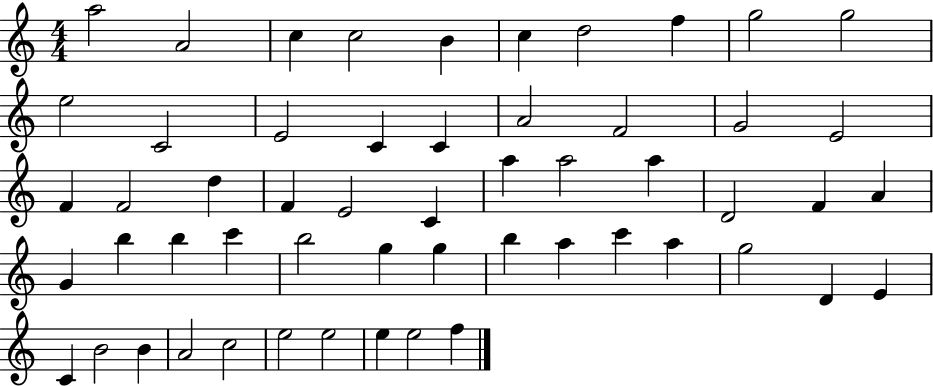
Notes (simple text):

A5/h A4/h C5/q C5/h B4/q C5/q D5/h F5/q G5/h G5/h E5/h C4/h E4/h C4/q C4/q A4/h F4/h G4/h E4/h F4/q F4/h D5/q F4/q E4/h C4/q A5/q A5/h A5/q D4/h F4/q A4/q G4/q B5/q B5/q C6/q B5/h G5/q G5/q B5/q A5/q C6/q A5/q G5/h D4/q E4/q C4/q B4/h B4/q A4/h C5/h E5/h E5/h E5/q E5/h F5/q